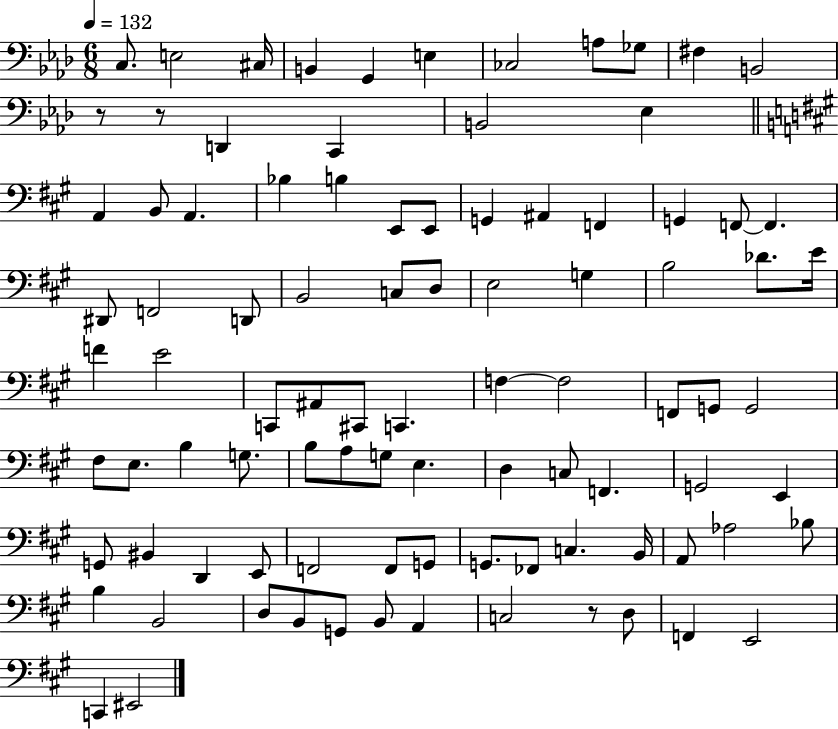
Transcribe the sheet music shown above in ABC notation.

X:1
T:
M:6/8
L:1/8
Q:1/4=132
K:Ab clef=bass
C,3/2 =E,4 ^C,/2 | =B,,2 G,,2 =E,2 | _C,4 =A, _G, | ^F,2 =B,,4 |
z z =D,,2 C,,2 | =B,,4 E,2 ||
K:A clef=bass
A,,2 B,, A,,3 | _B,2 =B,2 E,, E,, | =G,,2 ^A,,2 =F,,2 | =G,,2 =F,,- =F,,3 |
^D,, =F,,4 =D,, | B,,4 =C, D, | E,4 =G,2 | B,4 _D3/2 E/2 |
=F2 E4 | =C,, ^A,, ^C,, =C,,3 | =F,2- =F,4 | =F,, =G,, =G,,4 |
F, E,3/2 B,2 =G,3/2 | B, A, =G, E,3 | D,2 =C, =F,,3 | =G,,4 E,,2 |
=G,, ^B,,2 D,,2 E,, | =F,,4 =F,, =G,, | =G,,3/2 _F,, =C,3 B,,/2 | A,, _A,4 _B, |
B,2 B,,4 | D, B,, =G,, B,, A,,2 | =C,4 z D, | =F,,2 E,,4 |
=C,,2 ^E,,4 |]